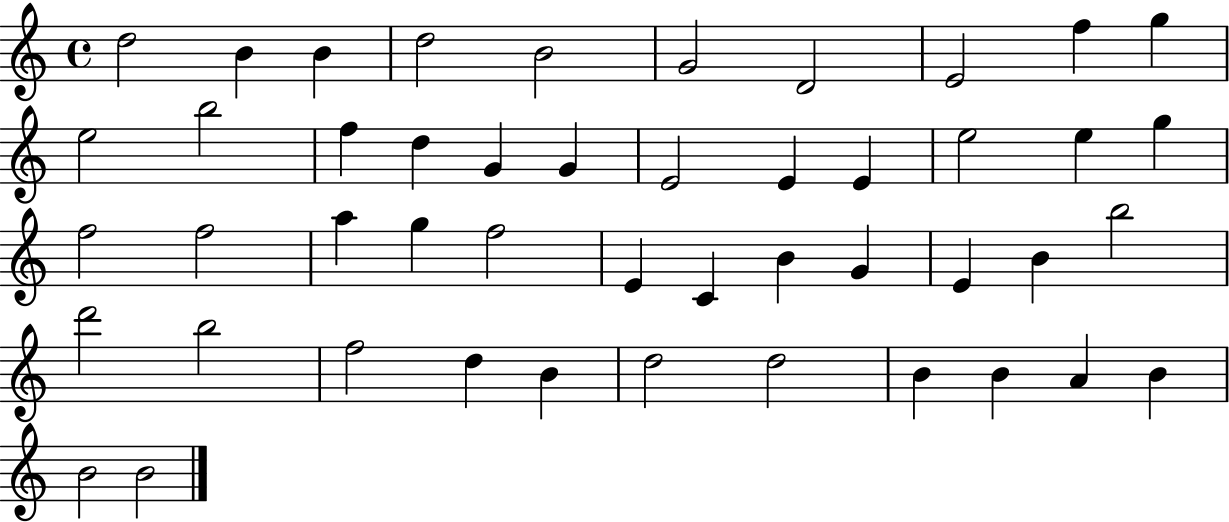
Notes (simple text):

D5/h B4/q B4/q D5/h B4/h G4/h D4/h E4/h F5/q G5/q E5/h B5/h F5/q D5/q G4/q G4/q E4/h E4/q E4/q E5/h E5/q G5/q F5/h F5/h A5/q G5/q F5/h E4/q C4/q B4/q G4/q E4/q B4/q B5/h D6/h B5/h F5/h D5/q B4/q D5/h D5/h B4/q B4/q A4/q B4/q B4/h B4/h